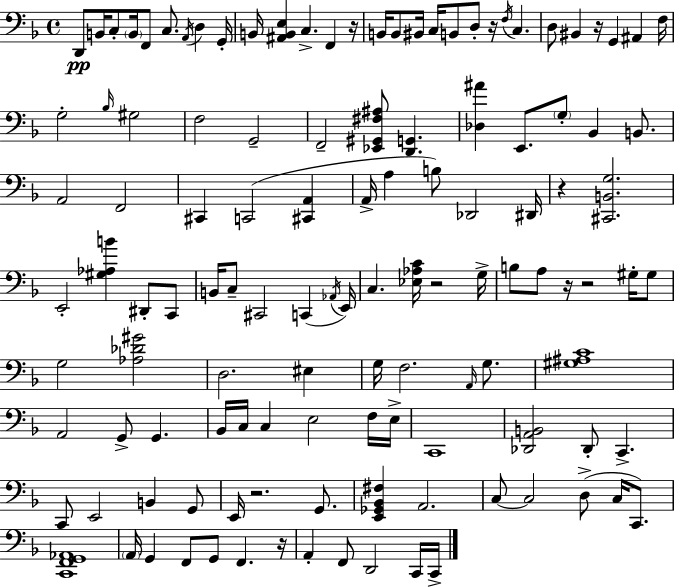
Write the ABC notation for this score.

X:1
T:
M:C
L:1/8
K:F clef=bass
!pp!D,, =B,,/2 .C, =B,,/2 F,, C,3/2 {/A,,/2} D,2 .G,,/2 | =B,,/2 [^A,,=B,,E,]2 !accent!C,3 F,,2 z/2 | =B,,/2 =B,, ^B,,/2 C,/2 =B,, .D, z/2 {/F,/2} C,3 | D, ^B,,2 z/2 G,,2 ^A,,2 F,/2 |
.G,4 {B,/2} ^G,4 | F,4 !tenuto!G,,4 | !tenuto!F,,4 [_E,,^G,,^F,^A,] [D,,=G,,]3 | [_D,^A]2 E,,3/2 .G, B,,2 =B,,3/2 |
A,,4 F,,4 | ^C,,2 (=C,,4 [^C,,A,,]2 | !accent!A,,/2 A,2 =B,) _D,,4 ^D,,/2 | z2 [^C,,=B,,G,]6 |
.E,,4 [^G,_A,=B]2 .^D,, C,, | =B,,/2 !tenuto!C, ^C,,4 (=C,,2 {/_A,,/2} E,,/2) | C,3 [_E,_A,C]/2 z4 !accent!G,/2 | =B, A, z/2 z4 .^G,/2 ^G, |
G,4 [_A,_D^G]4 | D,6 ^E,2 | G,/2 F,6 {A,,/2} G,3/2 | [^G,^A,C]8 |
A,,4 !accent!G,, G,,3 | B,,/2 C,/2 C,2 E,4 F,/2 !accent!E,/2 | C,,8 | [_D,,A,,=B,,]4 ._D,, !accent!C,,3 |
C,, E,,4 =B,,2 G,, | E,,/2 z6 G,,3/2 | [E,,_G,,B,,^F,]2 A,,6 | C,- C,4 (!accent!D, C,/2 C,,3/2) |
[C,,F,,G,,_A,,]8 | A,,/2 G,,2 F,, G,, F,,3 z/2 | .A,,2 F,, D,,4 C,,/2 !accent!C,,/2 |]